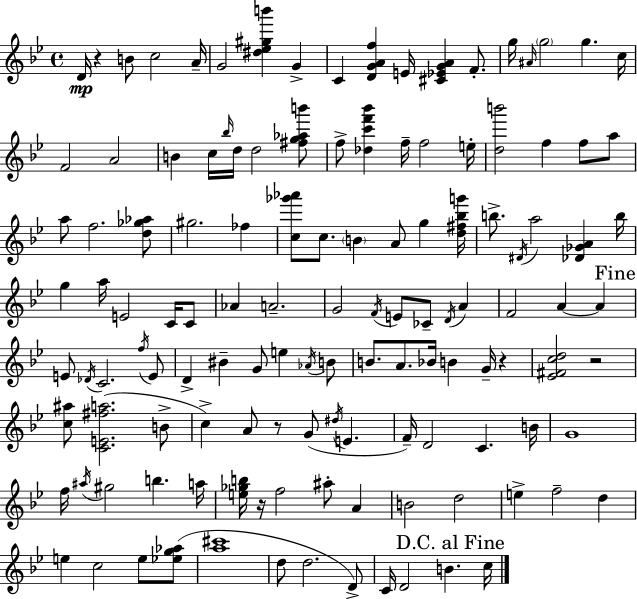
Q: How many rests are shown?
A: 5